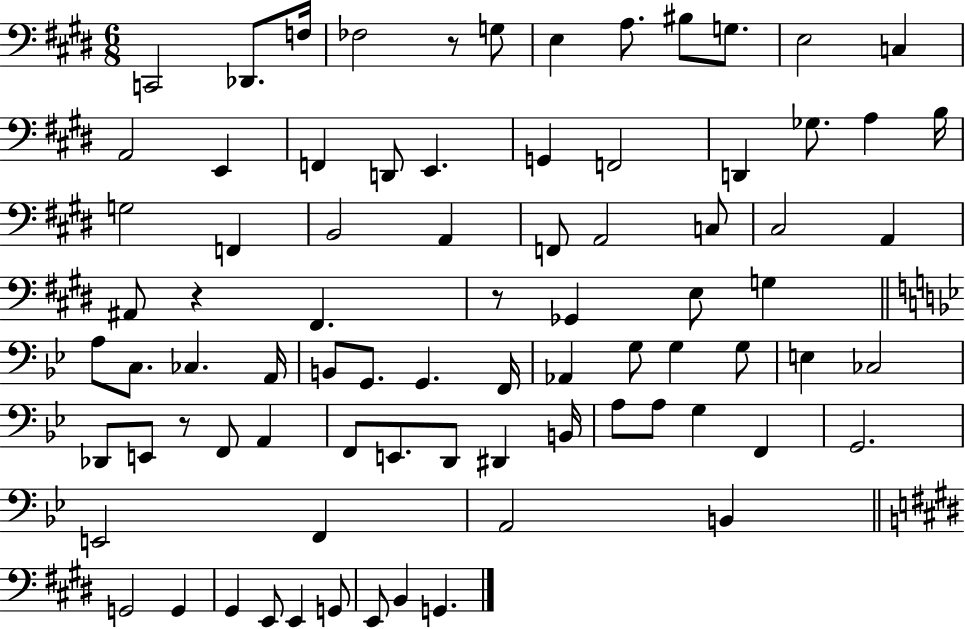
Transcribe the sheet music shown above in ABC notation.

X:1
T:
M:6/8
L:1/8
K:E clef=bass
=C,,4 _D,,3/2 =F,/2 | _F,4 z =G, | E,2 A,3/2 ^B, =G,3/2 | E,4 =C,2 |
A,,4 E,,2 | =F,,2 =D,, E,,3 | =G,,2 =F,,4 | =D,,2 _G,3/2 A,2 B,/2 |
=G,4 =F,,2 | B,,4 A,,2 | =F,, A,,4 =C, | C,4 A,,2 |
^A,, z2 F,,3 | z _G,,2 E, =G,2 ||
K:Gm clef=bass
A, C,3/2 _C,3 A,,/2 | =B,, G,,3/2 G,,3 F,,/2 | _A,,2 G, G,2 G, | =E,2 _C,4 |
_D,, =E,, z F,, A,,2 | F,, =E,,3/2 D,, ^D,,2 =B,,/2 | A, A, G,2 F,,2 | G,,6 |
=E,,4 F,,2 | A,,4 =B,,2 ||
K:E clef=bass
=G,,4 =G,,2 | G,,2 E,, E,,2 =G,, | E,, B,,2 =G,,3 |]